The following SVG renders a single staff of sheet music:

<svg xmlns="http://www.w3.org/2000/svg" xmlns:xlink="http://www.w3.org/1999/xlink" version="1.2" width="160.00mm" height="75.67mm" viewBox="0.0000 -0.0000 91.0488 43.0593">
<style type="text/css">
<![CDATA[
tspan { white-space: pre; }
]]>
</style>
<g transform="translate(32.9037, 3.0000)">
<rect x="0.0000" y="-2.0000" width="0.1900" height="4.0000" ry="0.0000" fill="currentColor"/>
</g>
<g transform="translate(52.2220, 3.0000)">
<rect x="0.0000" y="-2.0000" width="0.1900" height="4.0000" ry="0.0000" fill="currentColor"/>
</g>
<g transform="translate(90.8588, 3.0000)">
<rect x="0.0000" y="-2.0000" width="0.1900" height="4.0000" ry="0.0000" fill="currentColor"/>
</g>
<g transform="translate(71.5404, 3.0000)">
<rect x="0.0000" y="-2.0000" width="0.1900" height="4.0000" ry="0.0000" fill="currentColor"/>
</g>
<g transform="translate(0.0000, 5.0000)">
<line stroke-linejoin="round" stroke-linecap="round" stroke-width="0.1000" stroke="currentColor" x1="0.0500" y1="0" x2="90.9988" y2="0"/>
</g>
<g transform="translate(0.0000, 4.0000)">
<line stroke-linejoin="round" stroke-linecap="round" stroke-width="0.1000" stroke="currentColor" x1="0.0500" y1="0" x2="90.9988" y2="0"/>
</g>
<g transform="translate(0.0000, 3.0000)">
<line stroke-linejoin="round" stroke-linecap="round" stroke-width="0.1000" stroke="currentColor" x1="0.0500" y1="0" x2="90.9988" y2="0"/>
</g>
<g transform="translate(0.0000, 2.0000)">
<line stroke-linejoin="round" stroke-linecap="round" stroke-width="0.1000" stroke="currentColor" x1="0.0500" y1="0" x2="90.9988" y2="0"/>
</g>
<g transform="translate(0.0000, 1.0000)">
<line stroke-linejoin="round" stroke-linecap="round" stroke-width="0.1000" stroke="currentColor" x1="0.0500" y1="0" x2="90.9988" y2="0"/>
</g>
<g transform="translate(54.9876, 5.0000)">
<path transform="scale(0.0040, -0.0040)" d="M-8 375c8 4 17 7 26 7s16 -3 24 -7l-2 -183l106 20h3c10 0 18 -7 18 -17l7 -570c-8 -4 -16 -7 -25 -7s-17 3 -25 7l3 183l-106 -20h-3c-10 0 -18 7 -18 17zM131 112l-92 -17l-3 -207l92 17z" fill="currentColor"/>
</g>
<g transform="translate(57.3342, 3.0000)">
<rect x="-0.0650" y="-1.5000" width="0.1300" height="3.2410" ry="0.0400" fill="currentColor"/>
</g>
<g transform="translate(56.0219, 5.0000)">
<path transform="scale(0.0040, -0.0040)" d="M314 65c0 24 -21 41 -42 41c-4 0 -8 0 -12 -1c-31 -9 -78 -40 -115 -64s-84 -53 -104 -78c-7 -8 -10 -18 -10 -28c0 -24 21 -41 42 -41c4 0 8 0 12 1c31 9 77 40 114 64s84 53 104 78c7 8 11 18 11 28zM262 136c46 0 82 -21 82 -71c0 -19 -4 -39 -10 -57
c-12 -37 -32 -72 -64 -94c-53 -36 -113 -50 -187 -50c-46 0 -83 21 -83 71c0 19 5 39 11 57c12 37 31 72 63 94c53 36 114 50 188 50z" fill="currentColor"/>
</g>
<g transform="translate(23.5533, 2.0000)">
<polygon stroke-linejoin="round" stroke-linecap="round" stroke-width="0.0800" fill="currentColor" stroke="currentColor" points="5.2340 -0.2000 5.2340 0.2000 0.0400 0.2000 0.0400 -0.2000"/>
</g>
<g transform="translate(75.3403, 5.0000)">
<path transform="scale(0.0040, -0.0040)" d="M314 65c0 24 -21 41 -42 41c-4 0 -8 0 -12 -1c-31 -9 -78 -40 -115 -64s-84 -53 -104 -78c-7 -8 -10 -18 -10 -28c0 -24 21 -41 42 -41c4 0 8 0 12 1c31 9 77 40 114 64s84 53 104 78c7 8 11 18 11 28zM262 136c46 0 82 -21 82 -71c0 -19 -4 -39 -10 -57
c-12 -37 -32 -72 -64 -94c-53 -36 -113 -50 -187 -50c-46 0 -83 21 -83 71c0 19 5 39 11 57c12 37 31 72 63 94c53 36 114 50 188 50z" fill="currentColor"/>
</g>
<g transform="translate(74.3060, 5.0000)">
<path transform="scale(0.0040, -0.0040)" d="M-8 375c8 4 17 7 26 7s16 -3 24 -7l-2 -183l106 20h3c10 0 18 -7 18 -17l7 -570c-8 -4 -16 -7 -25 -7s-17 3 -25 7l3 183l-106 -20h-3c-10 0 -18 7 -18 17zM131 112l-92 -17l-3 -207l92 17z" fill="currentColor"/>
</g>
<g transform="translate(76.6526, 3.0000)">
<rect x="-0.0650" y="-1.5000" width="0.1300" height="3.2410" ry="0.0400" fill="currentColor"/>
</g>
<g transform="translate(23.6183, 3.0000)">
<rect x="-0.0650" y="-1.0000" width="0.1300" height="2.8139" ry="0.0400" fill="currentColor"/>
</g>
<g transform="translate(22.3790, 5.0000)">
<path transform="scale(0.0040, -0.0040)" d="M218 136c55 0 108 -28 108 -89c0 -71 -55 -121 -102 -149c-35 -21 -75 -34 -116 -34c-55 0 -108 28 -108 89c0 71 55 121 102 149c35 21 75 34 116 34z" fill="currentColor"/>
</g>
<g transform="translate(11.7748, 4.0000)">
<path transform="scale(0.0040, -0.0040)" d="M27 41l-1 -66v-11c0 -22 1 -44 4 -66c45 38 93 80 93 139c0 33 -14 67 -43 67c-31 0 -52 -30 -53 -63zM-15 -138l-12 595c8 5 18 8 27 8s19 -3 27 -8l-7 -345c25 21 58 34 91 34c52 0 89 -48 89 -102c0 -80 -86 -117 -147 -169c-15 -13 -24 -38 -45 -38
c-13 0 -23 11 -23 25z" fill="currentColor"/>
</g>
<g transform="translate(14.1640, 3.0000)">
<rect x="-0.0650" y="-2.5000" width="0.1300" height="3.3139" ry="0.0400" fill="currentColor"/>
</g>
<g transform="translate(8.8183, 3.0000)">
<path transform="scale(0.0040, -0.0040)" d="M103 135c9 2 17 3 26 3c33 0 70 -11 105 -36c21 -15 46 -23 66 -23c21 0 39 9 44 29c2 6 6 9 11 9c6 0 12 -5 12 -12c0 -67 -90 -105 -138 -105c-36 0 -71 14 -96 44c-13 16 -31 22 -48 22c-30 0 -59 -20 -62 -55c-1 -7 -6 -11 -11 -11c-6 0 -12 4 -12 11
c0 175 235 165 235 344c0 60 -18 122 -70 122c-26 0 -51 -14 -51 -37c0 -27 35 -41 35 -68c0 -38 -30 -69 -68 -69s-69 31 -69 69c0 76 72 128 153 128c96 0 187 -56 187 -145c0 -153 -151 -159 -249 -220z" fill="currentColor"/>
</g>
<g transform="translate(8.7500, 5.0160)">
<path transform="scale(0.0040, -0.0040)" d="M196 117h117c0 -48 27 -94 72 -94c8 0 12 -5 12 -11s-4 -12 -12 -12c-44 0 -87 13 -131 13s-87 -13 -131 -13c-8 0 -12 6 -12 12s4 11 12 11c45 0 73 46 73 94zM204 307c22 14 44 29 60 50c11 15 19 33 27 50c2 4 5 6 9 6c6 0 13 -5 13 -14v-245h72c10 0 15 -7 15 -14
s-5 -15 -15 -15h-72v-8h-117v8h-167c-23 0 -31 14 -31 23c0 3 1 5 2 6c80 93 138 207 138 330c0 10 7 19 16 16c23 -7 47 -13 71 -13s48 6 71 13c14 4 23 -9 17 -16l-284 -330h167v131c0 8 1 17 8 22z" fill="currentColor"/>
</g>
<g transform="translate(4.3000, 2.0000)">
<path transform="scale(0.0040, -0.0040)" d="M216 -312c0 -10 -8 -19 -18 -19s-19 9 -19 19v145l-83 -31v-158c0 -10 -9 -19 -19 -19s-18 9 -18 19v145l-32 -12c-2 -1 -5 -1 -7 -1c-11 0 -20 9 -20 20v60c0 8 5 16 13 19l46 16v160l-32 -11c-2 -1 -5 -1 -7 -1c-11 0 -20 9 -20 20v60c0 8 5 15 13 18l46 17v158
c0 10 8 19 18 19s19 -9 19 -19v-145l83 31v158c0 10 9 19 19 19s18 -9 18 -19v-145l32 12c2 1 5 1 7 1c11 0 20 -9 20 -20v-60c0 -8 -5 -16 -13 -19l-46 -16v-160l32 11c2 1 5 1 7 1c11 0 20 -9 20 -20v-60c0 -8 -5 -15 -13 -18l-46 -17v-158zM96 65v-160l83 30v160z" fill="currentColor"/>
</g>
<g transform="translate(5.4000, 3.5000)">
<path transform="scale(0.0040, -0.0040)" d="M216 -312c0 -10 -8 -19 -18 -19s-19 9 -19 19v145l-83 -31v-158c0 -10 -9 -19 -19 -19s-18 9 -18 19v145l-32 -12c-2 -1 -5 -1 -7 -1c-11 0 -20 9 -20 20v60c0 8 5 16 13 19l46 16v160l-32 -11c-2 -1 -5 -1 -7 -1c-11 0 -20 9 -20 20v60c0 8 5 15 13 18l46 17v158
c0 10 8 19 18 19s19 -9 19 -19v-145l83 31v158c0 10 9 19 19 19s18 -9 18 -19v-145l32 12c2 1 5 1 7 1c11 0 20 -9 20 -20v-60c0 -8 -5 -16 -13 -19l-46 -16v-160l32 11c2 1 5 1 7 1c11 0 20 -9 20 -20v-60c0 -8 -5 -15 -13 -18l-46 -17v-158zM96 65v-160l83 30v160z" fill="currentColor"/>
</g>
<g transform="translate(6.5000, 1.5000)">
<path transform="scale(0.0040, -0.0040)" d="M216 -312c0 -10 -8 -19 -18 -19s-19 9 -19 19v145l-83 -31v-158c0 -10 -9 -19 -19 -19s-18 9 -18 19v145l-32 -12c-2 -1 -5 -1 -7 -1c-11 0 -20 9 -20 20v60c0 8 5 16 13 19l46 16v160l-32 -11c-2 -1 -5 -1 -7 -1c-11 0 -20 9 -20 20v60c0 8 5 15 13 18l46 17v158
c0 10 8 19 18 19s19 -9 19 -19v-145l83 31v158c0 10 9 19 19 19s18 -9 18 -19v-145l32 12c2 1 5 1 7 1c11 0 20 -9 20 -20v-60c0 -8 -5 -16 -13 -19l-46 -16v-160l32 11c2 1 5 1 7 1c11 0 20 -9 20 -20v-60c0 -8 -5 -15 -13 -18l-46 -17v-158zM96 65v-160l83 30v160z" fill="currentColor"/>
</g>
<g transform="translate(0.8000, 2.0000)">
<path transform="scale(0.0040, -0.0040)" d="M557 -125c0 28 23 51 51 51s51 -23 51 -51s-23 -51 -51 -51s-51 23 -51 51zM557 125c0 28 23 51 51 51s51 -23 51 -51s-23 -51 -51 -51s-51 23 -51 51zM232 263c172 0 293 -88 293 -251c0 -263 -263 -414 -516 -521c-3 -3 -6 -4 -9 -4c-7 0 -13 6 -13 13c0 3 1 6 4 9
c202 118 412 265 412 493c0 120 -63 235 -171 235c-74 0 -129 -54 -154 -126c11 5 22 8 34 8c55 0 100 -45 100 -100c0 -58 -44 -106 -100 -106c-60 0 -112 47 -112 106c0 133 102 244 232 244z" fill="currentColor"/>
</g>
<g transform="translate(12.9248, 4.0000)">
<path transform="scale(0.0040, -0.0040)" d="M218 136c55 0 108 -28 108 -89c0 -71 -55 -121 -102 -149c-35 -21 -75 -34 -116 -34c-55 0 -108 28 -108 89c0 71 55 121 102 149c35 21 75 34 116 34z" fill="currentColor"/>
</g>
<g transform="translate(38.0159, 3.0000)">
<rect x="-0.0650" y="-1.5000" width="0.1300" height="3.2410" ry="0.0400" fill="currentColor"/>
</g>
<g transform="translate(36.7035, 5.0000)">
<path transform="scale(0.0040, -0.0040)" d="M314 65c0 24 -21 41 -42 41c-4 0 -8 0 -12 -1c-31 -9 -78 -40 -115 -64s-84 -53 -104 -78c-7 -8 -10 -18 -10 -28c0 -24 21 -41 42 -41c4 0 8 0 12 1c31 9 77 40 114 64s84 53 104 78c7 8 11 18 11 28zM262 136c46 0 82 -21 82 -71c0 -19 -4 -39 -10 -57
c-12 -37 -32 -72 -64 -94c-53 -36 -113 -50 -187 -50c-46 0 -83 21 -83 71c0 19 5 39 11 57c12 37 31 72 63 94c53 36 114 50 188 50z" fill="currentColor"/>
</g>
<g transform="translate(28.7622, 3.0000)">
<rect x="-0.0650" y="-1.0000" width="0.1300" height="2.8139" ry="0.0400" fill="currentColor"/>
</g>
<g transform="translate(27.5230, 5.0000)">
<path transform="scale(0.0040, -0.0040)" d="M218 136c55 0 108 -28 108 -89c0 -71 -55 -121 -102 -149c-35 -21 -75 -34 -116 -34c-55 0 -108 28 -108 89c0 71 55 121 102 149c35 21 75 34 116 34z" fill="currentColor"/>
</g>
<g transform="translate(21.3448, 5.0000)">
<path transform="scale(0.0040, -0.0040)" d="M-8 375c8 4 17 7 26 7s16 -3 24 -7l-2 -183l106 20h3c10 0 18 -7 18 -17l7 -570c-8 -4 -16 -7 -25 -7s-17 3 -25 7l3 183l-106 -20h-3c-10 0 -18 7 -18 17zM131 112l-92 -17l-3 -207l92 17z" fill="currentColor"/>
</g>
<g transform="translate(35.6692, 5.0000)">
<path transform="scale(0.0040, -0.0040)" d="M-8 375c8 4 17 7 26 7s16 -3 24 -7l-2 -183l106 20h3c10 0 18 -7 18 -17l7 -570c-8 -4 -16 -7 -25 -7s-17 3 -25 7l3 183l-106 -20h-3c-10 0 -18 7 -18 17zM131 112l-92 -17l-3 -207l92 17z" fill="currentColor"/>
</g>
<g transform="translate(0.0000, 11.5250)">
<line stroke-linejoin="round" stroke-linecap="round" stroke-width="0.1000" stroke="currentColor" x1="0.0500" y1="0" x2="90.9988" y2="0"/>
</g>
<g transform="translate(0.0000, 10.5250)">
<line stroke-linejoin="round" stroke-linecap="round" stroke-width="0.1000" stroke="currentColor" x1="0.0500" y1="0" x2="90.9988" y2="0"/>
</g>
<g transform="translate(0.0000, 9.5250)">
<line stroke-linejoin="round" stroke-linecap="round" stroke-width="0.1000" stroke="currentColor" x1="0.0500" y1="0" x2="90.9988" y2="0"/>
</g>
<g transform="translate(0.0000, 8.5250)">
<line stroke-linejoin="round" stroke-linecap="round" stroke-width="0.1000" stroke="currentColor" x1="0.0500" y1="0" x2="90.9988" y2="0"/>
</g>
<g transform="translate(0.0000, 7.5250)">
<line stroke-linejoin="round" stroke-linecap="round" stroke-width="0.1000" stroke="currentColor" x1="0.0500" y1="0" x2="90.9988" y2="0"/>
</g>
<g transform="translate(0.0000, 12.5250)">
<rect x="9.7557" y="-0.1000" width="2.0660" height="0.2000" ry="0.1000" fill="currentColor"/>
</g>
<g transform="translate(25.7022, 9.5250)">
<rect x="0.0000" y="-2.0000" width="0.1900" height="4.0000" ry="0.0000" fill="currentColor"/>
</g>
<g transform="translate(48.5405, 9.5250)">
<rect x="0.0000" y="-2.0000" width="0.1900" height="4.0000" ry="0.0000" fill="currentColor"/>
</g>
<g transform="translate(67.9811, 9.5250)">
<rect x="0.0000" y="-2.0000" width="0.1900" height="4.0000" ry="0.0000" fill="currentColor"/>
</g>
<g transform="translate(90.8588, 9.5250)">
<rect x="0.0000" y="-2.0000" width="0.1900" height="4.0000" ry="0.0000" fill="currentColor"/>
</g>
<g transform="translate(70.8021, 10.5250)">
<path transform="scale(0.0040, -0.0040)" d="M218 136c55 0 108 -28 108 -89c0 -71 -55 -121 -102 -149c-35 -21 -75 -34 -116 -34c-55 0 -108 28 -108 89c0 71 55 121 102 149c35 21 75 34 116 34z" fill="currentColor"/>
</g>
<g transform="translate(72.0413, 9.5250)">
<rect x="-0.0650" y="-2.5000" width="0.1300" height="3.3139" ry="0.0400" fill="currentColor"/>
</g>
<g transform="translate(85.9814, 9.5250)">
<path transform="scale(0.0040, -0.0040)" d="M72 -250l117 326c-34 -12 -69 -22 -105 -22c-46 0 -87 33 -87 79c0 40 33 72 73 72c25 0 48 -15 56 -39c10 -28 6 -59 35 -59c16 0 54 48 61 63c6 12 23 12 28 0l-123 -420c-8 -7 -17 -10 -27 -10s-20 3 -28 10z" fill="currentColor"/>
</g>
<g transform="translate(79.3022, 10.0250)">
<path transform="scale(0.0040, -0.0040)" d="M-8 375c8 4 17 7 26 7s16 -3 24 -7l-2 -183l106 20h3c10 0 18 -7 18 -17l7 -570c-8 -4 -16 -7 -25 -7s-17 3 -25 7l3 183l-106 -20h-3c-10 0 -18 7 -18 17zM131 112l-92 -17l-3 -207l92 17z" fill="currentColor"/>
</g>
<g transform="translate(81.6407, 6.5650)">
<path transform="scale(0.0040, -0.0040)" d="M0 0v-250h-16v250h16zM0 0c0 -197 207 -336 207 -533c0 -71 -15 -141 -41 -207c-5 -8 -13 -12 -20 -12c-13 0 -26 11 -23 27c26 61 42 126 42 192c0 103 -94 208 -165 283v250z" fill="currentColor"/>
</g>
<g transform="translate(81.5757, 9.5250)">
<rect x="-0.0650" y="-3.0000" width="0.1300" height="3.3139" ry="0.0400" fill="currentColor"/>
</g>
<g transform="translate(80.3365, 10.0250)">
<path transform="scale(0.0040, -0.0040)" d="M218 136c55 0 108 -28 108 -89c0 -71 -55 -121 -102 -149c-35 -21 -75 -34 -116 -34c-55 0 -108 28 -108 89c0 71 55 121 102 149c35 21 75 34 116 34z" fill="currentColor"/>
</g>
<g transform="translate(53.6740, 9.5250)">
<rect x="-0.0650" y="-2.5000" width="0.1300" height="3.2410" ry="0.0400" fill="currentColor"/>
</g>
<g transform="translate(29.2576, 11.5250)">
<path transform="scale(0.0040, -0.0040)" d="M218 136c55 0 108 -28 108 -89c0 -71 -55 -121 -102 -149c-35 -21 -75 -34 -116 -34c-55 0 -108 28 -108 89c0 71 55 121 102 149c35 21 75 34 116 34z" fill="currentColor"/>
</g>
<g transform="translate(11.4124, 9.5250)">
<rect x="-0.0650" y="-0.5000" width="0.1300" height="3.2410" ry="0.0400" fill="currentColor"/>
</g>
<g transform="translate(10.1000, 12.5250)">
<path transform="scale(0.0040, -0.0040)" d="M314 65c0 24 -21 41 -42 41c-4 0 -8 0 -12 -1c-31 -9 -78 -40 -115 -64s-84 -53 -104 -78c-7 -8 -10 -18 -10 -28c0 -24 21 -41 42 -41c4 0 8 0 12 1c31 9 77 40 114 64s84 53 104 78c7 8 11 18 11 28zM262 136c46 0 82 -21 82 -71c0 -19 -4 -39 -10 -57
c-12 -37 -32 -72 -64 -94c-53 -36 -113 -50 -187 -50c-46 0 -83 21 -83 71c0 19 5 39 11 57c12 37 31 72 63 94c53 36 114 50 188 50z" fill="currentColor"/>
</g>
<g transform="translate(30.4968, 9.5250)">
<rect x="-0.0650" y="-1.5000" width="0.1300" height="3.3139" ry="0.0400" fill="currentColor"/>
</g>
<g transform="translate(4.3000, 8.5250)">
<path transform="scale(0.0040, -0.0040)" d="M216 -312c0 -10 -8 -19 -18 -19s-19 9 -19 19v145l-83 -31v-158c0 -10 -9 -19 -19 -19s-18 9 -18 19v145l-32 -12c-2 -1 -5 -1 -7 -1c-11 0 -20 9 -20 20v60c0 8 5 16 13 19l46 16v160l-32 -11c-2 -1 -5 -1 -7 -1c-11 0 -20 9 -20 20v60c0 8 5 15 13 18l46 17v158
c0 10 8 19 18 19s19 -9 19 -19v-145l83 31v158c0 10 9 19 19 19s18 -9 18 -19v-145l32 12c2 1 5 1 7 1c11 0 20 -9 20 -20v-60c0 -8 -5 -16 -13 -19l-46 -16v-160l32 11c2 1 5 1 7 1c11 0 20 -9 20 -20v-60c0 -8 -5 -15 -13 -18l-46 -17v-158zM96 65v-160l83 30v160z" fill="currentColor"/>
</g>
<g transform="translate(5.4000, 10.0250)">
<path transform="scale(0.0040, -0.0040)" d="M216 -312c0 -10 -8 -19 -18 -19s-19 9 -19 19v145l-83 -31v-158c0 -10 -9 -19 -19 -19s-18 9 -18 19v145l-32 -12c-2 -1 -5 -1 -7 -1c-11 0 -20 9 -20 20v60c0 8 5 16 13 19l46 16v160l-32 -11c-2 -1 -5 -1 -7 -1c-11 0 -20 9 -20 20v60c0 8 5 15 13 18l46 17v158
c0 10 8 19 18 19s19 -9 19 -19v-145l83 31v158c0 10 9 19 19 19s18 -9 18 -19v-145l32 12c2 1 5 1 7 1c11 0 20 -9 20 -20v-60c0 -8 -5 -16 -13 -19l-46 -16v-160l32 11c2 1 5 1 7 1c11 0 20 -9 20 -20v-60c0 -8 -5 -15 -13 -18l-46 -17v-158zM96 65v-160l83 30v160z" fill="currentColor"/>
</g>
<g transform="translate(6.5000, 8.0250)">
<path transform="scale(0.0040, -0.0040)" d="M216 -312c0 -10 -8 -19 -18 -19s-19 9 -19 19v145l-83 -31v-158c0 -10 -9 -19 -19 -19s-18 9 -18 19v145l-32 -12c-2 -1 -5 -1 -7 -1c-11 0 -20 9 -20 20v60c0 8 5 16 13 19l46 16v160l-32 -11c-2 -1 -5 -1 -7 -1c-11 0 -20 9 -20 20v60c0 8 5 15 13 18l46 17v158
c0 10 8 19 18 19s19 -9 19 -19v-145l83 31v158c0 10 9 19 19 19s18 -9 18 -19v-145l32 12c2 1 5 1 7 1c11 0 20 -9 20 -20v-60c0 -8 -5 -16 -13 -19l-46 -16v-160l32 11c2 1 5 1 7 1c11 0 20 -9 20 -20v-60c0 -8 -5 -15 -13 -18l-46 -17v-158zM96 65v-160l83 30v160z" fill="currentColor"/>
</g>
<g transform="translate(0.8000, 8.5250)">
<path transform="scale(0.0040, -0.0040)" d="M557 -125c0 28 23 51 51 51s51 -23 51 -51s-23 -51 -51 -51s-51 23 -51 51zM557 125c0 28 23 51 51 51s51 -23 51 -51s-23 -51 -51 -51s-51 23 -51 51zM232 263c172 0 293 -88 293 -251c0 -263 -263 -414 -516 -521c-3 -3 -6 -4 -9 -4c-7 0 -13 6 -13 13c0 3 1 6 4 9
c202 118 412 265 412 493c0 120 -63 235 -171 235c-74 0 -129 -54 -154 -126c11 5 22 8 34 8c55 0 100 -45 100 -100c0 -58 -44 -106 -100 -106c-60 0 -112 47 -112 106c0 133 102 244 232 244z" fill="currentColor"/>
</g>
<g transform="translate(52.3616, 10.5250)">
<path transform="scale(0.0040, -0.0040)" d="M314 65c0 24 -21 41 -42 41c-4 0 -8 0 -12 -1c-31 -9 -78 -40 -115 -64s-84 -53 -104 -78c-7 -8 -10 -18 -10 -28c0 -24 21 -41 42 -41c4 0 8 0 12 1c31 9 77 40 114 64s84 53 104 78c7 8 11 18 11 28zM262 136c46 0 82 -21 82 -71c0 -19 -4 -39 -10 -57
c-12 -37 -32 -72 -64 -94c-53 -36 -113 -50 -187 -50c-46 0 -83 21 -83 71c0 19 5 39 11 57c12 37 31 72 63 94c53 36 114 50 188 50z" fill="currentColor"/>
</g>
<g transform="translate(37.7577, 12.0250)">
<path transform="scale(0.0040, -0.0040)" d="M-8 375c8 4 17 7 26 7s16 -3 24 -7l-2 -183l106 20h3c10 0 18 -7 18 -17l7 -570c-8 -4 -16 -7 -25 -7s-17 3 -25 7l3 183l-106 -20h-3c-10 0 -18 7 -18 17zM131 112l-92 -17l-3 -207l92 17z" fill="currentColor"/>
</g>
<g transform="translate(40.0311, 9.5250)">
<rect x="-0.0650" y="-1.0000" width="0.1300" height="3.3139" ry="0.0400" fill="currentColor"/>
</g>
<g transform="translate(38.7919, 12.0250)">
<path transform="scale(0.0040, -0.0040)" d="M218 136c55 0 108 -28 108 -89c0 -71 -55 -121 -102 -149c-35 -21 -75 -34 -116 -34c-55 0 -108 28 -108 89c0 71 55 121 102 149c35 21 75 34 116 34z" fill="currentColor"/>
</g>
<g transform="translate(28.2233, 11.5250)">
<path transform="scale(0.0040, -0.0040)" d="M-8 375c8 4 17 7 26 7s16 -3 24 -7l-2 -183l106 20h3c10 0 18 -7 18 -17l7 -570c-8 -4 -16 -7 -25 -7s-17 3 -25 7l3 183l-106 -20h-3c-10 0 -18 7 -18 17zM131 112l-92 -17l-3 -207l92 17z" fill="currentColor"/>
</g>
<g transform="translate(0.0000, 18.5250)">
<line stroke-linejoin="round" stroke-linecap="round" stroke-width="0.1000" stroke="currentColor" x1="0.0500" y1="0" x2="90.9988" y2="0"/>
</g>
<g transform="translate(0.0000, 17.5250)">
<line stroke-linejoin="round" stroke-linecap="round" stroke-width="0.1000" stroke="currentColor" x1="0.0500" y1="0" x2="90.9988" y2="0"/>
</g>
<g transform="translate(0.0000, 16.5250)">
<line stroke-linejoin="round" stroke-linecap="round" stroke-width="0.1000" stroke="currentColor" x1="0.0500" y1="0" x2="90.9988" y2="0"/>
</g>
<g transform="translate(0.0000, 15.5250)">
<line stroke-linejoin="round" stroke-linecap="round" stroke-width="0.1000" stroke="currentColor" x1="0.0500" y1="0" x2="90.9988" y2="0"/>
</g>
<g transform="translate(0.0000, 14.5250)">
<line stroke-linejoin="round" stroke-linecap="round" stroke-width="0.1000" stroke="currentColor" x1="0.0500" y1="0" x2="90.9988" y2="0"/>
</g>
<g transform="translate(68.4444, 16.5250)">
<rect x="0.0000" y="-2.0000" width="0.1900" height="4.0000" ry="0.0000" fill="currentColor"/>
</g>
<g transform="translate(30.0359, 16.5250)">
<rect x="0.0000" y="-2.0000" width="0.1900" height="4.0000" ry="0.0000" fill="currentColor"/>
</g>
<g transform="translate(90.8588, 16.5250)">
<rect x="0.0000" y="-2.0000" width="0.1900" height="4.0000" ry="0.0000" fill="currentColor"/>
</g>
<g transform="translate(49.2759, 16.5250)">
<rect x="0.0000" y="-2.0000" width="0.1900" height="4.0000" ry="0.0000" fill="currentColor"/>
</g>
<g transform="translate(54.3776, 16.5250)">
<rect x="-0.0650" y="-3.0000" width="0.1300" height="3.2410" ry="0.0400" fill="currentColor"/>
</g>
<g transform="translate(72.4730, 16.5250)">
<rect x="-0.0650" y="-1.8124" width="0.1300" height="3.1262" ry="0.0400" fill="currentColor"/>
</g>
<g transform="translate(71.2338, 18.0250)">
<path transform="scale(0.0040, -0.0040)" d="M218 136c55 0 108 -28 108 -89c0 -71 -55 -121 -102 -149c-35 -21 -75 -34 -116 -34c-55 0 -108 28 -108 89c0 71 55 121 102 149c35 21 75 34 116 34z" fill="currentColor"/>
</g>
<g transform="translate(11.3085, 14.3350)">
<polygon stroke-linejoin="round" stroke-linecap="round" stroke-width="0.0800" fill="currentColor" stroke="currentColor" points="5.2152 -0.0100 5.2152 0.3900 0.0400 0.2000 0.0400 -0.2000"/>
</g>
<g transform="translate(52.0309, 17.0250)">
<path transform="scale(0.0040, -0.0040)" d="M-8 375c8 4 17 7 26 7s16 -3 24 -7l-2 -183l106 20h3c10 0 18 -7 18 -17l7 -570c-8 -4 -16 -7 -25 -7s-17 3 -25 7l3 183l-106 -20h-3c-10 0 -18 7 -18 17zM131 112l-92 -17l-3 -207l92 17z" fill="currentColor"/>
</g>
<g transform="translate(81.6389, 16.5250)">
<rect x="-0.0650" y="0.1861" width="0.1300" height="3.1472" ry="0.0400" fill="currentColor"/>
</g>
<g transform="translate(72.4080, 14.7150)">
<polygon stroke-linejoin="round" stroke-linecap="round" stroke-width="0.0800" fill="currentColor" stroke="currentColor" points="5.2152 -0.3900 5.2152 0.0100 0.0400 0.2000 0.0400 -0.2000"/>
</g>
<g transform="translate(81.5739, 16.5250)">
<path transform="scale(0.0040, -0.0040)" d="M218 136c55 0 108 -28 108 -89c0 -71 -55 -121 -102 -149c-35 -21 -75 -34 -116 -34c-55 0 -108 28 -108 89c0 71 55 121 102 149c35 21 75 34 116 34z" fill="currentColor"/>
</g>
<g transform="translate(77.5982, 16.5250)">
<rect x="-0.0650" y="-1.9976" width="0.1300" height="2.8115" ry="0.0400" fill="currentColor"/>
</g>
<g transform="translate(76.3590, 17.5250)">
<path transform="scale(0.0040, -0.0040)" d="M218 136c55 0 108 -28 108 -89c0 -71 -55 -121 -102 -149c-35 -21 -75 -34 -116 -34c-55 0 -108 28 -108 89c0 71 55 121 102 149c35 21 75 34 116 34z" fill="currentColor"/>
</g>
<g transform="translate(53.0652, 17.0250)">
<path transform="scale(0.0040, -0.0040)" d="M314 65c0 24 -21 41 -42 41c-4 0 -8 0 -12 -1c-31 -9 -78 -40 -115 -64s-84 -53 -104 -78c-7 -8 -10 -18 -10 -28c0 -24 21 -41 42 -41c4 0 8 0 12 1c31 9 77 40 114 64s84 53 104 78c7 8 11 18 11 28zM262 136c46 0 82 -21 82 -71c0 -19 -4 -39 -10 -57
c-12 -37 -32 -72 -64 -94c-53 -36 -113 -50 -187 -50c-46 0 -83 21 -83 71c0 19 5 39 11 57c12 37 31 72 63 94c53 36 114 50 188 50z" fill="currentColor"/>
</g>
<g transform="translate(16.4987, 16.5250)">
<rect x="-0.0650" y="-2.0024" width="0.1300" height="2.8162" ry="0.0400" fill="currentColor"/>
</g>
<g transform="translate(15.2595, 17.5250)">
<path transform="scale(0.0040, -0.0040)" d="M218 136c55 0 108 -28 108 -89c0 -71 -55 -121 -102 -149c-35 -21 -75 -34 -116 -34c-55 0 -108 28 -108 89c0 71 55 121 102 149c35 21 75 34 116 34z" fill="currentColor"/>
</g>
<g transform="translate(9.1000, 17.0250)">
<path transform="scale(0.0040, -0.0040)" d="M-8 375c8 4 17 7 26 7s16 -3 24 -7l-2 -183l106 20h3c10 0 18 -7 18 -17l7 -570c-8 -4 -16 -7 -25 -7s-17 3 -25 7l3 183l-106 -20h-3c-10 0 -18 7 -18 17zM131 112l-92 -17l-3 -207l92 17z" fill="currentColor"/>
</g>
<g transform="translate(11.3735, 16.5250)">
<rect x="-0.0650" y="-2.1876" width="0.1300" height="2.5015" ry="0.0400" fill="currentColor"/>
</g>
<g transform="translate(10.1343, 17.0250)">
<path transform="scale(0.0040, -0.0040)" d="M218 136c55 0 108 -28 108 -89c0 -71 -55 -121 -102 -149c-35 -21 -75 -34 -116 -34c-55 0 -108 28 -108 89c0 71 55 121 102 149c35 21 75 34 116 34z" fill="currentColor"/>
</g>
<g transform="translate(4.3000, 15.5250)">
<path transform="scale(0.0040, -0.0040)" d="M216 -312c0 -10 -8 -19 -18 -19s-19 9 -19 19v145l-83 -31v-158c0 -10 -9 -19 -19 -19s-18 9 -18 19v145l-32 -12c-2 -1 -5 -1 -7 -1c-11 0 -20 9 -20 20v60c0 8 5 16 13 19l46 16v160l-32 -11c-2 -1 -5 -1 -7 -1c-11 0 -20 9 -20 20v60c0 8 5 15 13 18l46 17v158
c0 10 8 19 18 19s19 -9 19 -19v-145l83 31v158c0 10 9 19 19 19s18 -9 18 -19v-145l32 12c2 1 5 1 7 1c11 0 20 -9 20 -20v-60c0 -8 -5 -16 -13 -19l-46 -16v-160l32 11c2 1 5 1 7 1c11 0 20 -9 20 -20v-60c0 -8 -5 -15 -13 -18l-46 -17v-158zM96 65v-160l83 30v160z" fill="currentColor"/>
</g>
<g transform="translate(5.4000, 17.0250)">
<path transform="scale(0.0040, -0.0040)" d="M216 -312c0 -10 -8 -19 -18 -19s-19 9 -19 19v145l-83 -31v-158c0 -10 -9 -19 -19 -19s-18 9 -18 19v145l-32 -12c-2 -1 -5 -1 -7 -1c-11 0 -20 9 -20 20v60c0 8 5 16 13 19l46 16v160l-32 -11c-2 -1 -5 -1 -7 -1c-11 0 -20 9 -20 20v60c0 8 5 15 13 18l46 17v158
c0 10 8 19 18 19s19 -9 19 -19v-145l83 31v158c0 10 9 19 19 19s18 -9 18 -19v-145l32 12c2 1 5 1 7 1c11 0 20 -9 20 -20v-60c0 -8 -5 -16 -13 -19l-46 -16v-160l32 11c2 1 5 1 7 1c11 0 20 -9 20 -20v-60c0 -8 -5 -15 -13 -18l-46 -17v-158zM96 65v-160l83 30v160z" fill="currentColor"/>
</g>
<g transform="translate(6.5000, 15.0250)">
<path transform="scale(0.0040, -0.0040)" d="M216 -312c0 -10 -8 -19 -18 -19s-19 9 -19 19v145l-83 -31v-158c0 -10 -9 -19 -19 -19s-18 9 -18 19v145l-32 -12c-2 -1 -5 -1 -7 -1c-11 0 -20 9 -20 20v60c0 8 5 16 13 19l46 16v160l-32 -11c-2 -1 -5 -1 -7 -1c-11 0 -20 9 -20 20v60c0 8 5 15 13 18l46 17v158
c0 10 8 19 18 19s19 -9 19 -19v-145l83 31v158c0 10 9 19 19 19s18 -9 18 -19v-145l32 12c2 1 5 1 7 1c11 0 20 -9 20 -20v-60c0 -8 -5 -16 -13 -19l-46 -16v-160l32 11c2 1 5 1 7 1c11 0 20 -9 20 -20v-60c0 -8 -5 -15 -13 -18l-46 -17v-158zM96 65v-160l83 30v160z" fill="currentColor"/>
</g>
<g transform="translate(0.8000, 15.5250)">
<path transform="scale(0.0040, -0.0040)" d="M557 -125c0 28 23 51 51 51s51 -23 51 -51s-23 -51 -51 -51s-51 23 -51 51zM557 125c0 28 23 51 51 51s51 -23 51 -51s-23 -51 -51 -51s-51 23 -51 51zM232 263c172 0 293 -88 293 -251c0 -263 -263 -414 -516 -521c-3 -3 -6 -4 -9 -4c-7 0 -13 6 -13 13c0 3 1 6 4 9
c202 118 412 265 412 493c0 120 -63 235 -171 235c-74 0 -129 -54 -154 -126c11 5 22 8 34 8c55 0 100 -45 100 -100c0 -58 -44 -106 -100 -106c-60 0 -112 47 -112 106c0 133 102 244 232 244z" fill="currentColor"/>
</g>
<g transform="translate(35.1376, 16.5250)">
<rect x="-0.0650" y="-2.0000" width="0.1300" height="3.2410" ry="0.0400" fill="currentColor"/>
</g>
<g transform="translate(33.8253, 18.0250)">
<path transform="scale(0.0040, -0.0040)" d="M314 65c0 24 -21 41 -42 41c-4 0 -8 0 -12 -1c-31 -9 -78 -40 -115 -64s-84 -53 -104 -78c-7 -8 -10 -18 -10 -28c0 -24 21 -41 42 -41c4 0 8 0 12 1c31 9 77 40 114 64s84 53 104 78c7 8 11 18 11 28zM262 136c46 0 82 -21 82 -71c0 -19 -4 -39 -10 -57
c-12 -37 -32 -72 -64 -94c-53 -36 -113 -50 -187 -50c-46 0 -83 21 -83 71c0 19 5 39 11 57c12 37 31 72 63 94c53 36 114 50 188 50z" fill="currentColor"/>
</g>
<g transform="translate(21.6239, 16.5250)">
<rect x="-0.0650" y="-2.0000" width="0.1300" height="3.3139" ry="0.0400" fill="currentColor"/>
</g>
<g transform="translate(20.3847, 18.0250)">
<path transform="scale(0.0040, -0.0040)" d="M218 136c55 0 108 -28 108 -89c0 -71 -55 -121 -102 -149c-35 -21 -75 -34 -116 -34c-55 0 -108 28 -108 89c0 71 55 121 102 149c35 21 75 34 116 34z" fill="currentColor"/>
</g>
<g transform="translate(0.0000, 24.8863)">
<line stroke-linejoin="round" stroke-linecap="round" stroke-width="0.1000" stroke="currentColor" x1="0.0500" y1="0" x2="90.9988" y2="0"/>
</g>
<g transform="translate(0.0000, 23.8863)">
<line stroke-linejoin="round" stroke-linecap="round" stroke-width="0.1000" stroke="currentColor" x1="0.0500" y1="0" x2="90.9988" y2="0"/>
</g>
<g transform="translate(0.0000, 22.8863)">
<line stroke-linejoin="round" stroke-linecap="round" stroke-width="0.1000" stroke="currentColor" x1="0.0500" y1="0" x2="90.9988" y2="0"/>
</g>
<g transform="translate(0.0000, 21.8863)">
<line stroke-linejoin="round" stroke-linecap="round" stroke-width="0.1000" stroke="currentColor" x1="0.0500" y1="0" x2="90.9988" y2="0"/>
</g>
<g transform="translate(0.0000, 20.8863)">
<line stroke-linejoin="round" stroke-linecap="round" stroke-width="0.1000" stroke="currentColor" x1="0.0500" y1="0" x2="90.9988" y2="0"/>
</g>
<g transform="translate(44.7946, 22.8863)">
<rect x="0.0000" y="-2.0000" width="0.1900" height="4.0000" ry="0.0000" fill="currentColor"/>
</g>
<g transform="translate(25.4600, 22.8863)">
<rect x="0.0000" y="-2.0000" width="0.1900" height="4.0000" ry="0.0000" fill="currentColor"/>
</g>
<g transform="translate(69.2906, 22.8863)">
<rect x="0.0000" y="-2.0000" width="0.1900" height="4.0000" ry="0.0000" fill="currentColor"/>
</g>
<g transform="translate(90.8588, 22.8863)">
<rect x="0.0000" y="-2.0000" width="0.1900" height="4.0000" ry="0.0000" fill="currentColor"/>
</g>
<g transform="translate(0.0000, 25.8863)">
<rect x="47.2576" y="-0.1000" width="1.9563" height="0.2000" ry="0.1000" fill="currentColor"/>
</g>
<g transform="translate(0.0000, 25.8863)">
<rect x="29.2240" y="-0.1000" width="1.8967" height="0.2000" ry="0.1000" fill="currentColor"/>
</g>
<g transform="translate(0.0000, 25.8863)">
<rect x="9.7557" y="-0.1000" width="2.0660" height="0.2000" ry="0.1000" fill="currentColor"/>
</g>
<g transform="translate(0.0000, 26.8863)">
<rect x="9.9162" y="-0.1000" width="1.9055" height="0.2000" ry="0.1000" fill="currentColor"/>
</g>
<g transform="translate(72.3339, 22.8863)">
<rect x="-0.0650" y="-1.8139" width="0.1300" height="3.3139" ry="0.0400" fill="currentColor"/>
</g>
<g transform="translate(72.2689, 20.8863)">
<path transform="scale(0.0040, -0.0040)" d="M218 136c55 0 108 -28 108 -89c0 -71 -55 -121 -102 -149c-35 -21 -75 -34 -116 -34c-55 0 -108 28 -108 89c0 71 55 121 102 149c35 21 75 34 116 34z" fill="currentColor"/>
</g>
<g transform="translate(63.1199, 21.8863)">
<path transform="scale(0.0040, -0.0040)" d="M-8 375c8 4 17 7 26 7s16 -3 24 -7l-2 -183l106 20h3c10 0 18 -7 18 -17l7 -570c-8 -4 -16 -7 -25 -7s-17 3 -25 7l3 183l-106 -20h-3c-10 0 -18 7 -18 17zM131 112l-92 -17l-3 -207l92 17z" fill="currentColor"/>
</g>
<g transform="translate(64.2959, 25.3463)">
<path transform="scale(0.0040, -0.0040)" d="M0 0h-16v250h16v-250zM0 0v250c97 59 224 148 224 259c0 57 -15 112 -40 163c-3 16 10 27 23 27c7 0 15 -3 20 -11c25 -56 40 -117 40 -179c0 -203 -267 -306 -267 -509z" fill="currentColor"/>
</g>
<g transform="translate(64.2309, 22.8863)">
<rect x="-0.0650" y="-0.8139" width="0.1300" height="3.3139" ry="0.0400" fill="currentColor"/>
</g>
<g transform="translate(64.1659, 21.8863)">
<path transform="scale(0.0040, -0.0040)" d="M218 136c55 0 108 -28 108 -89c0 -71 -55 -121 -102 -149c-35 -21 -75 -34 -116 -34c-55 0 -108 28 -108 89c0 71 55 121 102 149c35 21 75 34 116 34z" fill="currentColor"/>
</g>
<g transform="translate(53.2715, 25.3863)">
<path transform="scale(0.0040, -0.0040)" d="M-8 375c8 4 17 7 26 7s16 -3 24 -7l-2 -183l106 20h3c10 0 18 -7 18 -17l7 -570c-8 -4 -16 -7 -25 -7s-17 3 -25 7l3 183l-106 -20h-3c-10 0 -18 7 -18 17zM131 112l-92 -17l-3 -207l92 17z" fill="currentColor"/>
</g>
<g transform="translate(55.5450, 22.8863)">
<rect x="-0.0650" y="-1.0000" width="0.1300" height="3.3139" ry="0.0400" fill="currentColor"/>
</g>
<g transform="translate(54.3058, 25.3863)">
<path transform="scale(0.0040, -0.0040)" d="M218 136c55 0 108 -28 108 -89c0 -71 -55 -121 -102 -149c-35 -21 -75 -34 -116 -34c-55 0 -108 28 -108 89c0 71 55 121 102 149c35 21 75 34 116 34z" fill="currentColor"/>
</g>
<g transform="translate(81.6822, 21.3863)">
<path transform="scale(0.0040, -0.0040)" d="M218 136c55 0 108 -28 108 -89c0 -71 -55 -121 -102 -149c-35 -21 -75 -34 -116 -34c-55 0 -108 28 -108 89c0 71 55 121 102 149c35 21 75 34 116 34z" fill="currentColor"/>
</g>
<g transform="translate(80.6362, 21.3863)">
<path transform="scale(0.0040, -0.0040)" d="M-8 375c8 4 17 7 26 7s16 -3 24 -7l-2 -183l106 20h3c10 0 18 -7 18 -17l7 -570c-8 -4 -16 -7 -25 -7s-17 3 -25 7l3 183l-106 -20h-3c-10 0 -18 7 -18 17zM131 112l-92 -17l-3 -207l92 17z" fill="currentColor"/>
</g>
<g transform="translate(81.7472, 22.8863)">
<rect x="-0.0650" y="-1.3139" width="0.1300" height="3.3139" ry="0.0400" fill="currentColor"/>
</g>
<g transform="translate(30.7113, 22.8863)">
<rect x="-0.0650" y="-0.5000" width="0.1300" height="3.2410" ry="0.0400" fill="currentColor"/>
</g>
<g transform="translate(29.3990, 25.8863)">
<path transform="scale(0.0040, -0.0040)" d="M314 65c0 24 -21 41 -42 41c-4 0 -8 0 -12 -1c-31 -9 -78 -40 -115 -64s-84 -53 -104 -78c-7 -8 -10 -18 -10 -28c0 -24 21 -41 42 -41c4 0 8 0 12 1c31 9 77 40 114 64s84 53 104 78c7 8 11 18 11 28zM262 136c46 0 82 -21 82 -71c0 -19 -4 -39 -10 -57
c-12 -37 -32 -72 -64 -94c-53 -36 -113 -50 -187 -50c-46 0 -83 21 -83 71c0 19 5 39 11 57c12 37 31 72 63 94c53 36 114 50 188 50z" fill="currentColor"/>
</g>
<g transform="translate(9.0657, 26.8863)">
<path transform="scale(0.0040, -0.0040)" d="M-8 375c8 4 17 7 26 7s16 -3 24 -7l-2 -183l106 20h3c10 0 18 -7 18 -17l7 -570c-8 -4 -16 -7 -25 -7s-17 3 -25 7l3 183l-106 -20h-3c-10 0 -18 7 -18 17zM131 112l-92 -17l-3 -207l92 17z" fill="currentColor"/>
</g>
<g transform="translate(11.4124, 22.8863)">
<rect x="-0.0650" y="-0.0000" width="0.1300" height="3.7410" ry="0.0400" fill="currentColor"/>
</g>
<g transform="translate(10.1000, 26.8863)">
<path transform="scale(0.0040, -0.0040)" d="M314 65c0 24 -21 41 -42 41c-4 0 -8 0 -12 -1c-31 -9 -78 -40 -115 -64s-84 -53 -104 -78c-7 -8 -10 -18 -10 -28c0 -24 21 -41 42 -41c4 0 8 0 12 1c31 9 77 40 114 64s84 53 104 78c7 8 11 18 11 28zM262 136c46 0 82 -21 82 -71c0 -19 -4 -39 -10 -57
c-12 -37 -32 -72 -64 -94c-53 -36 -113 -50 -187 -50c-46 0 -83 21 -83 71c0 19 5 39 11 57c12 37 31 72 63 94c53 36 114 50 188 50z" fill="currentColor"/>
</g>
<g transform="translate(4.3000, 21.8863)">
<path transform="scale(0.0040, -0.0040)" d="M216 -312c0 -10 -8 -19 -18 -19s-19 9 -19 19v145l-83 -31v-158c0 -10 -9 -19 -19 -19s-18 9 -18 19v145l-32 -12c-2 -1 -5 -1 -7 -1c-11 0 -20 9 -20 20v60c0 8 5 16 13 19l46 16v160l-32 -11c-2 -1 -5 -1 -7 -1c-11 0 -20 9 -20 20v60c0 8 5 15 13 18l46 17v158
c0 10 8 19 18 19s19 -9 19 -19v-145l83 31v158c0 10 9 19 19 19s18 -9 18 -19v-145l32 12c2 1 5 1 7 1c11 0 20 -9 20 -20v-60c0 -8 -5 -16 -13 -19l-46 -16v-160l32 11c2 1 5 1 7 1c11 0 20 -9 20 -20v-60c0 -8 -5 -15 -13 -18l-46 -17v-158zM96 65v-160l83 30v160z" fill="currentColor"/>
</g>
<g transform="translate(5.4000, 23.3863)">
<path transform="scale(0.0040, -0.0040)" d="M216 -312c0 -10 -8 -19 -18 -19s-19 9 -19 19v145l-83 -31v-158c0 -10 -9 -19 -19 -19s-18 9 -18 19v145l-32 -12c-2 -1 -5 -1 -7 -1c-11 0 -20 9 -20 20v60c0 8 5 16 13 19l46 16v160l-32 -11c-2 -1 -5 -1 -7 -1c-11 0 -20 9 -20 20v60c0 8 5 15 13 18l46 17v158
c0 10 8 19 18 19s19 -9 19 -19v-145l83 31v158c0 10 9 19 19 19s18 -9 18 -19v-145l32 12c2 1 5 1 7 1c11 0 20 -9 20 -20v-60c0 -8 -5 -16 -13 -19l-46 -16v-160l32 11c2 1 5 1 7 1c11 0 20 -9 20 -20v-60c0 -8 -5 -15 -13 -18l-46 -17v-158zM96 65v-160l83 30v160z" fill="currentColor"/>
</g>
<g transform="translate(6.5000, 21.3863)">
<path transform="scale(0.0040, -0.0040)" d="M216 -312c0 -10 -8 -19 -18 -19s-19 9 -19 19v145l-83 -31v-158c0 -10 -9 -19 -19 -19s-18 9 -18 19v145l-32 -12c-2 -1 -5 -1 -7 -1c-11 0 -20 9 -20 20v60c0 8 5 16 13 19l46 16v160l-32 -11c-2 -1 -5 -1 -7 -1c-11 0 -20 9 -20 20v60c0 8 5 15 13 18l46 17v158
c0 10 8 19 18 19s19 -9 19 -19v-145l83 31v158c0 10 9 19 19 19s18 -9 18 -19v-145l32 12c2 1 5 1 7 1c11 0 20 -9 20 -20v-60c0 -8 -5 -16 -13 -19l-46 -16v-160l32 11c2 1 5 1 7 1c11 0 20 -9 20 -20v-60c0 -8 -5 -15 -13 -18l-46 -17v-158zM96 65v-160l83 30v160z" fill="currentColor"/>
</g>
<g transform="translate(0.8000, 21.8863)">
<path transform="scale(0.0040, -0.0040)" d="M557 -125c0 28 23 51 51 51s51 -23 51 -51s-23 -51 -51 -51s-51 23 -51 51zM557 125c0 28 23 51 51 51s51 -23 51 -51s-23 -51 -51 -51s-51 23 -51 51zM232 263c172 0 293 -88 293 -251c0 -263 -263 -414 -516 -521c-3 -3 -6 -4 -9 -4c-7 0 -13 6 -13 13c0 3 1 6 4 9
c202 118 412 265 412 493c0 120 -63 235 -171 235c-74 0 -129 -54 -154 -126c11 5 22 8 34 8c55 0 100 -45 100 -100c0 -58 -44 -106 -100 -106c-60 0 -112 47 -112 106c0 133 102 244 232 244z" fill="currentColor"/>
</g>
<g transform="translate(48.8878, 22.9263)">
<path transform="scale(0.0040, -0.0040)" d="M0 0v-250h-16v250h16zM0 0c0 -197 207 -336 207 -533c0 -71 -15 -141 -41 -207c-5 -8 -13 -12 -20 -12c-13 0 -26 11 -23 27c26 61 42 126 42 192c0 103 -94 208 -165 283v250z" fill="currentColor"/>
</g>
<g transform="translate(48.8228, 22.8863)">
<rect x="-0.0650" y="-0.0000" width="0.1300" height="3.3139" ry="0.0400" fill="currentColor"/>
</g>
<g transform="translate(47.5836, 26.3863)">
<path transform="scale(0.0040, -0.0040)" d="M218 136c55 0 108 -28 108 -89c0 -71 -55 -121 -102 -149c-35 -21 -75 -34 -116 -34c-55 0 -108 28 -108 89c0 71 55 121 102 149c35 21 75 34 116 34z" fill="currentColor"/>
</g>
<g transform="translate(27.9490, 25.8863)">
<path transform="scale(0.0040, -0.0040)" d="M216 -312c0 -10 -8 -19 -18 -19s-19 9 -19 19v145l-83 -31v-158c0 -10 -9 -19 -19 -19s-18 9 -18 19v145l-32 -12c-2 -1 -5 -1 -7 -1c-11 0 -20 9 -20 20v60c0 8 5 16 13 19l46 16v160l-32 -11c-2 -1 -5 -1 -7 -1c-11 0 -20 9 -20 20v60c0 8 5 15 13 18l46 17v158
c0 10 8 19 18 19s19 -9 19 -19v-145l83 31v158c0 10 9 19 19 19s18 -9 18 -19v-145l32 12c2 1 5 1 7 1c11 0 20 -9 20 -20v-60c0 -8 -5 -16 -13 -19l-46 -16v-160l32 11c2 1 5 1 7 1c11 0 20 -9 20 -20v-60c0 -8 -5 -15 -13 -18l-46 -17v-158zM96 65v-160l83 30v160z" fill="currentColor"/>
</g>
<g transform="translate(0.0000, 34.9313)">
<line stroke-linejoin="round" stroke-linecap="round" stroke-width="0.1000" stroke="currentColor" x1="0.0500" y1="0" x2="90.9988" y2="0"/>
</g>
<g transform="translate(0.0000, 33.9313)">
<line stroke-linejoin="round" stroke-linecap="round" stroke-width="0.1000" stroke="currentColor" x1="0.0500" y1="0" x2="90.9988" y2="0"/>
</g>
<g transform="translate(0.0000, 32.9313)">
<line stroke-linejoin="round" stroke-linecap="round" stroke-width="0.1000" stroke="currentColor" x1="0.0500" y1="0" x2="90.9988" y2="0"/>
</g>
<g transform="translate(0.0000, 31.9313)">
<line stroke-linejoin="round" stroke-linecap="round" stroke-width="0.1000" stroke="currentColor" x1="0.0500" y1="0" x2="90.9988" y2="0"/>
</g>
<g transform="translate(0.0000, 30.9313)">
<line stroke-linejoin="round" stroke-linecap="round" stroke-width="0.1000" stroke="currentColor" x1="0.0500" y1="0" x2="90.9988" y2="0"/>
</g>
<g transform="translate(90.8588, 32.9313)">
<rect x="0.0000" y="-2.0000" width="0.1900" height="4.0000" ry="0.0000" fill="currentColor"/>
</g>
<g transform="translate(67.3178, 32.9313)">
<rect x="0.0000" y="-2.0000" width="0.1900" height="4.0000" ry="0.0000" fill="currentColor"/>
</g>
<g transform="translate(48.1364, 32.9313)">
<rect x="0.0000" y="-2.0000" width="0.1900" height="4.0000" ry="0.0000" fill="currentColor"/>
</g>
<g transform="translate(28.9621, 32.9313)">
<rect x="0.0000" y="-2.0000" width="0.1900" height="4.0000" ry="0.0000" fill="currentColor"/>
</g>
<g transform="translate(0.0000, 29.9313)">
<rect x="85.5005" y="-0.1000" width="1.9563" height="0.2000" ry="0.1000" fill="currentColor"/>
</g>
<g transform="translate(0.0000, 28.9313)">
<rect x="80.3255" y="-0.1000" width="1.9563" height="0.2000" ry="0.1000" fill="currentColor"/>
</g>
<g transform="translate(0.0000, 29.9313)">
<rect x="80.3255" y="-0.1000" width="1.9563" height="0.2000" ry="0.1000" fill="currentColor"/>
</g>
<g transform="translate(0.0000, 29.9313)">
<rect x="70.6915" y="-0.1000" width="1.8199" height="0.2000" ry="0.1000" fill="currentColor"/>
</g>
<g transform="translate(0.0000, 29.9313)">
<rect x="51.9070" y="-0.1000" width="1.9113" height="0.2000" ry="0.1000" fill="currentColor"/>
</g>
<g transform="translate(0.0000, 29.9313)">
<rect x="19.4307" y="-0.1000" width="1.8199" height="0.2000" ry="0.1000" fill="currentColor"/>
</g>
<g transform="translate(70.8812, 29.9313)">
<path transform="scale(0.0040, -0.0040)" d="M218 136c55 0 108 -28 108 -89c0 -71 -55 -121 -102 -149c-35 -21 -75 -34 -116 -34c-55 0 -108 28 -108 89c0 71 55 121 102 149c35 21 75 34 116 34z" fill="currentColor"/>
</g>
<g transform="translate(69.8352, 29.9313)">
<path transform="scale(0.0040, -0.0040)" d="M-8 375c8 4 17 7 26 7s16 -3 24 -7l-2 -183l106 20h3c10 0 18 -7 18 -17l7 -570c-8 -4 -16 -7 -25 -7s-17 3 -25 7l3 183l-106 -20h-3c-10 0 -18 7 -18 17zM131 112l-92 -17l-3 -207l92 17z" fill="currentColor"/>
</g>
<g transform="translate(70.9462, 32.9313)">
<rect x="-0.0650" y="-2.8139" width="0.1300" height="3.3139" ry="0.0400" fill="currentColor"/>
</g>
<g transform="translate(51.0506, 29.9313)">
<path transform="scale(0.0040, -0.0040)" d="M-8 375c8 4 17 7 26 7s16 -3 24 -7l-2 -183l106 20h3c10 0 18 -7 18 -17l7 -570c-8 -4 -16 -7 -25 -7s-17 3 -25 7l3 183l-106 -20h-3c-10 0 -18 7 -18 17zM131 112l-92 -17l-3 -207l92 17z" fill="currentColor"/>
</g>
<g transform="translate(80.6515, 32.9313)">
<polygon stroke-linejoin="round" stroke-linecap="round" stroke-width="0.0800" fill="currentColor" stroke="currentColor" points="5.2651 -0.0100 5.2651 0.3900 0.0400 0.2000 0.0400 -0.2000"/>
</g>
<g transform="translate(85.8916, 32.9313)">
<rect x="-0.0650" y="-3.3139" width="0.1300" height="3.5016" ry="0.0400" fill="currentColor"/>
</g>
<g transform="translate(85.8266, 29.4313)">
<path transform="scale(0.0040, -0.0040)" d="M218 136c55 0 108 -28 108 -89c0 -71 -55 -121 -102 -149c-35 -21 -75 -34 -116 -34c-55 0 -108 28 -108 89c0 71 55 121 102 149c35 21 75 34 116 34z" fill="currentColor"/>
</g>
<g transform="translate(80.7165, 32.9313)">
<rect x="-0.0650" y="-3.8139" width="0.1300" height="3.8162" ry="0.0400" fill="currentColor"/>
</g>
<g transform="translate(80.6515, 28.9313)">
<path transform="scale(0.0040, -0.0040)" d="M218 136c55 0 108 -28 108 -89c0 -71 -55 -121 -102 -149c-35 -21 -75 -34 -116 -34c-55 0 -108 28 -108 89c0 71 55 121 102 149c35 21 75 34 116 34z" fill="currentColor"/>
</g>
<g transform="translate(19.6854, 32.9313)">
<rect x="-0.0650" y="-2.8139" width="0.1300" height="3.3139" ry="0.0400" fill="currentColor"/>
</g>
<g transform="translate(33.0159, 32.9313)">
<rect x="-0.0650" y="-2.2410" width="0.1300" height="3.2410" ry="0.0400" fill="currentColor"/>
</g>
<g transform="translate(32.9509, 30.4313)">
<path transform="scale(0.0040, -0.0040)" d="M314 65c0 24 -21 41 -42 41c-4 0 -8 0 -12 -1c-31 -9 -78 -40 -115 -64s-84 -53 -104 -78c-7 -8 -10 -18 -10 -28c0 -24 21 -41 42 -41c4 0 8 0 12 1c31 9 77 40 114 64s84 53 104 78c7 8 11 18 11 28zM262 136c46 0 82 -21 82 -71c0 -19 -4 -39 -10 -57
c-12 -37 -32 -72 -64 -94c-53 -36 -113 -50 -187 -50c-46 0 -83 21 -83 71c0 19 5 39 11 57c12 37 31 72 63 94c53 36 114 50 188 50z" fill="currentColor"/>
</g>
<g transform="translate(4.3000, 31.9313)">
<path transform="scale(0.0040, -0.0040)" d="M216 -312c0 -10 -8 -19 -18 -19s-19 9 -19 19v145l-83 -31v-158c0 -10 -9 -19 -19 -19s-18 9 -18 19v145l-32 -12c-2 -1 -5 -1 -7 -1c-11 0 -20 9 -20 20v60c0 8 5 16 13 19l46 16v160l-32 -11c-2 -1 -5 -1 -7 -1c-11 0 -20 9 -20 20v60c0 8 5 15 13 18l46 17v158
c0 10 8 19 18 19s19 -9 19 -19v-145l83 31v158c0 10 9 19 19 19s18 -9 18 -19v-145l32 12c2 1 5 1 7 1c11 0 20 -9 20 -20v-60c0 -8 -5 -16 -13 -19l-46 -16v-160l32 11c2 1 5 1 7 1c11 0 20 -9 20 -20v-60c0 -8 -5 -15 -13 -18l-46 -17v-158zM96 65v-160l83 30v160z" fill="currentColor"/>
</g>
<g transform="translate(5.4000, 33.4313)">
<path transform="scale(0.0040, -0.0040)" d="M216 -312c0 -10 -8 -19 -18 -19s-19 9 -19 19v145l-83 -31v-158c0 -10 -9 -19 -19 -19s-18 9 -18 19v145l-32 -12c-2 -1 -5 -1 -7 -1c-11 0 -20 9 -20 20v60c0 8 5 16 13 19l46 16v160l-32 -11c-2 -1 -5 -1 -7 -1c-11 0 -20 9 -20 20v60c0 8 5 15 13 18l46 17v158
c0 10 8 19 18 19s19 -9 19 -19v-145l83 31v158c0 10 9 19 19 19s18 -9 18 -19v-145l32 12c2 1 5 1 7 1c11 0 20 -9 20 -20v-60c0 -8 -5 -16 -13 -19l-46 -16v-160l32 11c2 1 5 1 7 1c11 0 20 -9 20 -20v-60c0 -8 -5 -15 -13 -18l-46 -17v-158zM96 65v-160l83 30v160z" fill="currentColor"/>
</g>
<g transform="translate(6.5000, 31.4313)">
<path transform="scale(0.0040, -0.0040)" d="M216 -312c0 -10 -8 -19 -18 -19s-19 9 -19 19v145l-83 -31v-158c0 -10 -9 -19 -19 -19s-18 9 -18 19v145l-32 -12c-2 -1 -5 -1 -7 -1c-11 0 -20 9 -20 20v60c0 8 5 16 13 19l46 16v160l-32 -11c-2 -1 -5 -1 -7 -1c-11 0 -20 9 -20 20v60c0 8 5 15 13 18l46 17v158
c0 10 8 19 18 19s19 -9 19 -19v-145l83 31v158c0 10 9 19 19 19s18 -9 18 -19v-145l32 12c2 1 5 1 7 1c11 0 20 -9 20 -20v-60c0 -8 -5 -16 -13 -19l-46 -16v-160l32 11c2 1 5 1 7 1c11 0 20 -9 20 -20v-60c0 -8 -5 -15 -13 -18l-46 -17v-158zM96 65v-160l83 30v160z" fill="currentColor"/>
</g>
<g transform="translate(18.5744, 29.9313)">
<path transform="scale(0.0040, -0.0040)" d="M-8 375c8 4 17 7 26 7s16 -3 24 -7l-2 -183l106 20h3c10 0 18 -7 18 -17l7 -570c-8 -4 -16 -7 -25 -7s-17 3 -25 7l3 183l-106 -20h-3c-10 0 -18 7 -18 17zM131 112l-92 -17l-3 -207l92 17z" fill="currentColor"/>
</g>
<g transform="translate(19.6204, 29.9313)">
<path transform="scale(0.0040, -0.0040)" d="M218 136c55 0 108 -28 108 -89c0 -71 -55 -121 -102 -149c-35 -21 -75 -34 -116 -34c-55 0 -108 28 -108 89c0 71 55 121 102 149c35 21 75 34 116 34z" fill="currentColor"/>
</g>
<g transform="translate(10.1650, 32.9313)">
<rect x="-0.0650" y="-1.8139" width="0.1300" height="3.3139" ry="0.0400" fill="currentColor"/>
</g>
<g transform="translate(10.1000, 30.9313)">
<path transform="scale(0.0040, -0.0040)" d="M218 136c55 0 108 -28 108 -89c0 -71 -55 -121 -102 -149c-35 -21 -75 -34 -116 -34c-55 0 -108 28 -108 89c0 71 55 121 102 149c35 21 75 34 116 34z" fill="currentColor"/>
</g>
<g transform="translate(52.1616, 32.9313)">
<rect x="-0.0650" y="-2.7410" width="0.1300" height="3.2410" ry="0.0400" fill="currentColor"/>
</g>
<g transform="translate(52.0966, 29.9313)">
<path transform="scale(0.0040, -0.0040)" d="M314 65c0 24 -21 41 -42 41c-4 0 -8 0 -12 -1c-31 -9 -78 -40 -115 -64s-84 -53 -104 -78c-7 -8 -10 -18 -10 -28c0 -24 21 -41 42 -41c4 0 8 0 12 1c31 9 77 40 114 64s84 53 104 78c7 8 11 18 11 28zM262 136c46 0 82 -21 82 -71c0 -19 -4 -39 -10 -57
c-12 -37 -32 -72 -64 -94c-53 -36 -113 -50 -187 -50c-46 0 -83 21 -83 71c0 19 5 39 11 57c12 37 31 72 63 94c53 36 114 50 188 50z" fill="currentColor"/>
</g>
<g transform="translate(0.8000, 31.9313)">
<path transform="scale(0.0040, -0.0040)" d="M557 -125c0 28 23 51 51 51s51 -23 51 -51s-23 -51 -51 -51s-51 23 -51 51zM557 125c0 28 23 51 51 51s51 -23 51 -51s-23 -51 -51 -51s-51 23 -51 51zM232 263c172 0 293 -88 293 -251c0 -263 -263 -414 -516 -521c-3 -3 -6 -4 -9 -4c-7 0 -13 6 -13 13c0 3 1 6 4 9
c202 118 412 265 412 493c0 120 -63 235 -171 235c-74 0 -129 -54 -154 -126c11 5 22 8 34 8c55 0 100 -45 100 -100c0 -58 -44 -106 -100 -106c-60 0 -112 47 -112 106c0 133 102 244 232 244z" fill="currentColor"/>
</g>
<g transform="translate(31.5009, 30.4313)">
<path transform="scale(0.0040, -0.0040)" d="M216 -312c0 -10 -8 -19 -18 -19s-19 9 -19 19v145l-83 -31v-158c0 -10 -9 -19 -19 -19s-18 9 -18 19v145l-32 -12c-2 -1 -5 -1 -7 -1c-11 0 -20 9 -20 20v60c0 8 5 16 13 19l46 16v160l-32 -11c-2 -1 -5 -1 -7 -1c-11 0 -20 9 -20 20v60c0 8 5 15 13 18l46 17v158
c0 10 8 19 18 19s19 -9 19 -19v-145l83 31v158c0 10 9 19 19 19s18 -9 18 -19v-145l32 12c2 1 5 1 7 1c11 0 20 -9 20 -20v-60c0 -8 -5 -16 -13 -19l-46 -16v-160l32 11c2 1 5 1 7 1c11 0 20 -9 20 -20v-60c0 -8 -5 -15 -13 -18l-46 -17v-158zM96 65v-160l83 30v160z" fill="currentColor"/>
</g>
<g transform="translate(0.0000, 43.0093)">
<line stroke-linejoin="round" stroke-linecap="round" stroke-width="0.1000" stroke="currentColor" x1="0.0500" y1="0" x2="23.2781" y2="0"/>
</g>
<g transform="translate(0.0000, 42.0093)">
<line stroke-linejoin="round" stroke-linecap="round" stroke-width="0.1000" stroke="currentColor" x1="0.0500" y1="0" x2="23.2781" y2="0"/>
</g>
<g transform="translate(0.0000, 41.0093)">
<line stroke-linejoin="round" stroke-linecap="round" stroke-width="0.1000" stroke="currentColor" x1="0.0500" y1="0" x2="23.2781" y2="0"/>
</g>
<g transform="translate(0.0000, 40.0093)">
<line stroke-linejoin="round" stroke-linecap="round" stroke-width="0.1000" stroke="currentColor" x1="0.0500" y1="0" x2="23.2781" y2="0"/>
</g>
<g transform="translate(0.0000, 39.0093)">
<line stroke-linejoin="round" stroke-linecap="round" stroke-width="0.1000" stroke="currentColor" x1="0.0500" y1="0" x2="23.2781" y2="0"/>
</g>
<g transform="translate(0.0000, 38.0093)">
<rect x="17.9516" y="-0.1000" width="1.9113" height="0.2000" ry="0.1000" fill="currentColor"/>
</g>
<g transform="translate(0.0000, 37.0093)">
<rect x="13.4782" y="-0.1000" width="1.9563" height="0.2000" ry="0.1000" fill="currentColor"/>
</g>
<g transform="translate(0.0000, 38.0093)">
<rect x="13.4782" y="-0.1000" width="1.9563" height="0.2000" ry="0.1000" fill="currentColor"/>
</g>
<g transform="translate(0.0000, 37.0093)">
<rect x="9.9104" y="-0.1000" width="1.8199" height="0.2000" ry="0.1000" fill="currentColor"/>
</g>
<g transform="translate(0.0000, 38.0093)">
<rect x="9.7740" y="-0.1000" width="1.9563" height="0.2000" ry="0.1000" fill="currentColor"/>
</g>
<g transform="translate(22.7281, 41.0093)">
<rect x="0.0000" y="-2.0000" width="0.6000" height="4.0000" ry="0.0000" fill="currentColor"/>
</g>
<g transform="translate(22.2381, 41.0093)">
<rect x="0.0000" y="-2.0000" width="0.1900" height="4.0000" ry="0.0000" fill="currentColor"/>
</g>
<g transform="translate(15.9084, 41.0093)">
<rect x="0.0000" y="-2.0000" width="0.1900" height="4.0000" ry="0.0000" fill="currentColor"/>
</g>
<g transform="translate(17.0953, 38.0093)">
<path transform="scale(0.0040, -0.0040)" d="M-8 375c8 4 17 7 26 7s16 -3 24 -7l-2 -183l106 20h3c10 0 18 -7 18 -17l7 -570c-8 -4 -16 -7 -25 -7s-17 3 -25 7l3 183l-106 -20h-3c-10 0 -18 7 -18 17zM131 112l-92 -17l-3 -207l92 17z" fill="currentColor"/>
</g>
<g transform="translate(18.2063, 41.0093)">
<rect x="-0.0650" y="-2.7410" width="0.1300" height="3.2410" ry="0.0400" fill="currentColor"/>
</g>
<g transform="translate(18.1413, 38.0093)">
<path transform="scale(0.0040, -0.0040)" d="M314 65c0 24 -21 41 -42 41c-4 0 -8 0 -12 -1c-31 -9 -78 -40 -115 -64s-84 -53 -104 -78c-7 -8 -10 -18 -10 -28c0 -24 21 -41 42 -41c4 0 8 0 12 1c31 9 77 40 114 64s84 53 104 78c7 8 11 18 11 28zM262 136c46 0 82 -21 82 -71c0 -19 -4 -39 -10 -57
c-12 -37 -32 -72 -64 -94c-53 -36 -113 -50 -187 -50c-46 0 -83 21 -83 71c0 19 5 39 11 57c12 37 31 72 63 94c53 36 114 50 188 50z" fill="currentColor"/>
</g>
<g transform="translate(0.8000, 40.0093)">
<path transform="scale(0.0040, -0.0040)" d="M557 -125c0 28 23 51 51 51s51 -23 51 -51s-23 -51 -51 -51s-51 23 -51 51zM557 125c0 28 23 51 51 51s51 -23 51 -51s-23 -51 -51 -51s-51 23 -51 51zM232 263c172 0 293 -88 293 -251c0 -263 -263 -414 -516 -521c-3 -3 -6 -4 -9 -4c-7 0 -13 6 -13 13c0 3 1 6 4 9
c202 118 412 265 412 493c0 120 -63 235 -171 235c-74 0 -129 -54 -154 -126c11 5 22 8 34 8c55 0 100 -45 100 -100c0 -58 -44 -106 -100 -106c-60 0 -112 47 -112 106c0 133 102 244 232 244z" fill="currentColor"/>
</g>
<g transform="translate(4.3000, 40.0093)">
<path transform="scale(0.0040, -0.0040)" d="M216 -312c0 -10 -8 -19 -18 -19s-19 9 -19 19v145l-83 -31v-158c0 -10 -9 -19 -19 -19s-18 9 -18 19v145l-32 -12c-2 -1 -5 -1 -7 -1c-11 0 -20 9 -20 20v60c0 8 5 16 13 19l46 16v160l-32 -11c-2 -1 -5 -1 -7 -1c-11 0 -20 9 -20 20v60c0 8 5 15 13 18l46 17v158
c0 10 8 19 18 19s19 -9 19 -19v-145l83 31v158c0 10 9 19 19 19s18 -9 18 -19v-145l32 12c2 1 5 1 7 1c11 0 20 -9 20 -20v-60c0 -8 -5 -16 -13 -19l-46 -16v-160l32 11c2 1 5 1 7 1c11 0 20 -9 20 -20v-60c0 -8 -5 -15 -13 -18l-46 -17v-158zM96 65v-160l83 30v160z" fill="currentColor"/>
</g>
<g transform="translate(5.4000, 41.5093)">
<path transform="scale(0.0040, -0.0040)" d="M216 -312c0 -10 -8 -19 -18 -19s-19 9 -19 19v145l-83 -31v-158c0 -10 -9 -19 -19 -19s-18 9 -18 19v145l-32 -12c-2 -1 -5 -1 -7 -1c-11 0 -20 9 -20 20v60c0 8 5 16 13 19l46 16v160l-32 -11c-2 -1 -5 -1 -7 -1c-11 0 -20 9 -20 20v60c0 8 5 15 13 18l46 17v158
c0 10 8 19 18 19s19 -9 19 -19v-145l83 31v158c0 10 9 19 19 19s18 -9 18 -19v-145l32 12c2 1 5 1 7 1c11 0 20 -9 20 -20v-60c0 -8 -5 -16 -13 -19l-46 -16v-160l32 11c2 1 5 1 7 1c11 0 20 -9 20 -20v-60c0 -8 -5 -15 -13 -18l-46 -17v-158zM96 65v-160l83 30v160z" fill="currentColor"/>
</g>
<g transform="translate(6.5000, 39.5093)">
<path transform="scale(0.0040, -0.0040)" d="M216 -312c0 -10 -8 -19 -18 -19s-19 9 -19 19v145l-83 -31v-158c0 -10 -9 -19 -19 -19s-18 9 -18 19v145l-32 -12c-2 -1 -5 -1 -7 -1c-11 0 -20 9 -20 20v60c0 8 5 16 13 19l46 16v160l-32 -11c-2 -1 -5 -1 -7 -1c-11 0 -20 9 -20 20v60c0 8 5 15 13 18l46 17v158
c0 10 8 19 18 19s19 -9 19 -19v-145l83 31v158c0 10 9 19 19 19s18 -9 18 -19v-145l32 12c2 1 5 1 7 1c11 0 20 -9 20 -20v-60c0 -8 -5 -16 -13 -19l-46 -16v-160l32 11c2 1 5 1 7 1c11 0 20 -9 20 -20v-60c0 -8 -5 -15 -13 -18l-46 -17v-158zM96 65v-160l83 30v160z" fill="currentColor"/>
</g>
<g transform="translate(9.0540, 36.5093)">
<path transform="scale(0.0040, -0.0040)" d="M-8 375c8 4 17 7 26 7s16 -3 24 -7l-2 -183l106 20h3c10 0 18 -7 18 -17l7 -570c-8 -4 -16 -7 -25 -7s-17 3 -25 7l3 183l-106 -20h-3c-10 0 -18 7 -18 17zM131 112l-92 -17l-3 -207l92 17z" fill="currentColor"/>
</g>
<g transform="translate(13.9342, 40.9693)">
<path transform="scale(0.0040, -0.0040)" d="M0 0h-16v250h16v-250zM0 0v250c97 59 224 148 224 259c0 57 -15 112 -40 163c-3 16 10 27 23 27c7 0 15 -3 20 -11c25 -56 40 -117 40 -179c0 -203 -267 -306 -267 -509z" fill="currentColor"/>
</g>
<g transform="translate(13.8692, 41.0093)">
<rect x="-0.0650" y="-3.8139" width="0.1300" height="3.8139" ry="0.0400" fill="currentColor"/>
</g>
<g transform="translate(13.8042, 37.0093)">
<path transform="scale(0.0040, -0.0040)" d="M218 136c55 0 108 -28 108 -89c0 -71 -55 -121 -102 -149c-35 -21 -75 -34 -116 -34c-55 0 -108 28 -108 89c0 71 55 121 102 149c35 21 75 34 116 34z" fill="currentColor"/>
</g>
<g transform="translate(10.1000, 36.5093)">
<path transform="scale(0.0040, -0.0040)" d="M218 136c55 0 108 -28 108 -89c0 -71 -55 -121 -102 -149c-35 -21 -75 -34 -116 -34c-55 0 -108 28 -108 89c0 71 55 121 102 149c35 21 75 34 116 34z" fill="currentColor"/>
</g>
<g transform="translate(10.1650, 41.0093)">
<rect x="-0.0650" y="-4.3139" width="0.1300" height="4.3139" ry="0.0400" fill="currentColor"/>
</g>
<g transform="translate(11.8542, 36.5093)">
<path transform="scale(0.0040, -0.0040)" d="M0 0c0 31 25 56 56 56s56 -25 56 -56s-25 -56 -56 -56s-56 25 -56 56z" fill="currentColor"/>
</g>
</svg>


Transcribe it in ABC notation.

X:1
T:
M:2/4
L:1/8
K:A clef=bass
_B,,2 =G,, =G,, | =G,,4 | =G,,4 | =G,,4 |
E,,4 | =G,,2 =F,,2 | B,,4 | B,,2 =C, z |
=C, B,, A,,2 | A,,4 | =C,4 | A,, B,, D,2 |
=C,,4 | ^E,,4 | D,, =F,,2 =F, | A,2 =G,2 |
A,2 =C2 | ^B,4 | =C4 | =C2 E D |
=F3 E | =C4 |]